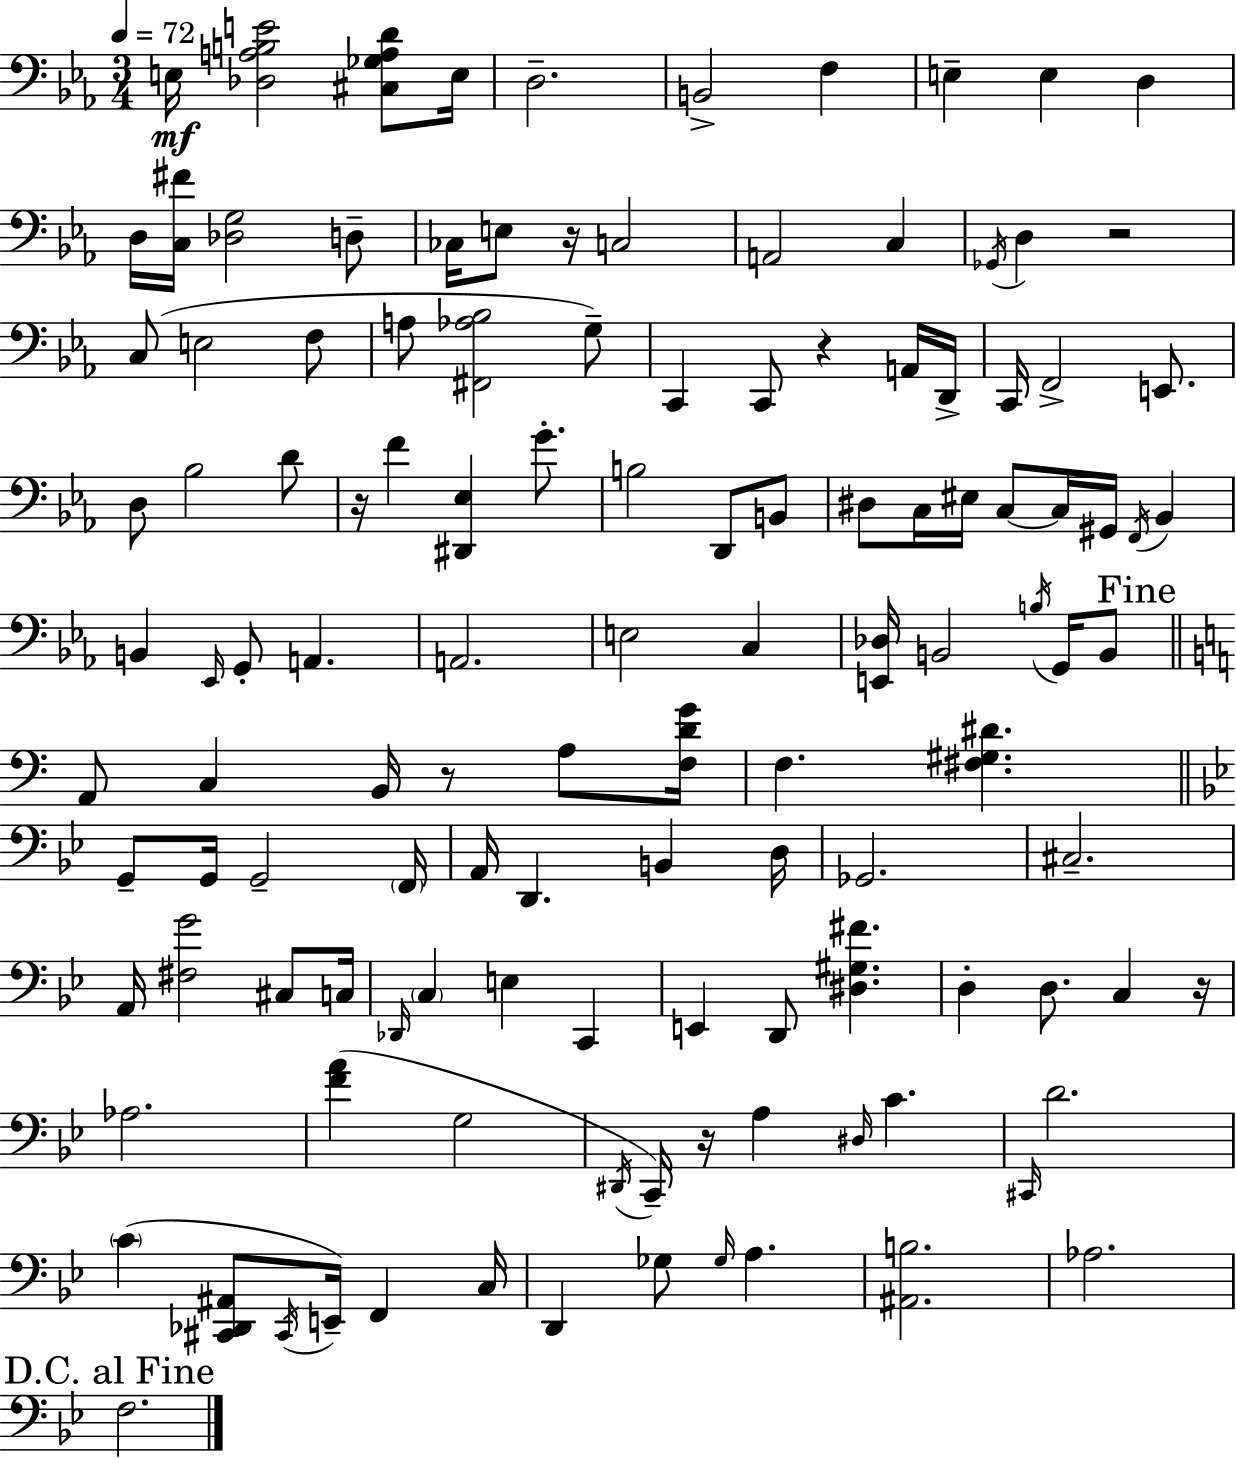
E3/s [Db3,A3,B3,E4]/h [C#3,Gb3,A3,D4]/e E3/s D3/h. B2/h F3/q E3/q E3/q D3/q D3/s [C3,F#4]/s [Db3,G3]/h D3/e Cb3/s E3/e R/s C3/h A2/h C3/q {Gb2/s} D3/q R/h C3/e E3/h F3/e A3/e [F#2,Ab3,Bb3]/h G3/e C2/q C2/e R/q A2/s D2/s C2/s F2/h E2/e. D3/e Bb3/h D4/e R/s F4/q [D#2,Eb3]/q G4/e. B3/h D2/e B2/e D#3/e C3/s E#3/s C3/e C3/s G#2/s {F2/s} Bb2/q B2/q {Eb2/s} G2/e A2/q. A2/h. E3/h C3/q [E2,Db3]/s B2/h {B3/s} G2/s B2/e A2/e C3/q B2/s R/e A3/e [F3,D4,G4]/s F3/q. [F#3,G#3,D#4]/q. G2/e G2/s G2/h F2/s A2/s D2/q. B2/q D3/s Gb2/h. C#3/h. A2/s [F#3,G4]/h C#3/e C3/s {Db2/s} C3/q E3/q C2/q E2/q D2/e [D#3,G#3,F#4]/q. D3/q D3/e. C3/q R/s Ab3/h. [F4,A4]/q G3/h {D#2/s} C2/s R/s A3/q {D#3/s} C4/q. {C#2/s} D4/h. C4/q [C#2,Db2,A#2]/e {C#2/s} E2/s F2/q C3/s D2/q Gb3/e {Gb3/s} A3/q. [A#2,B3]/h. Ab3/h. F3/h.